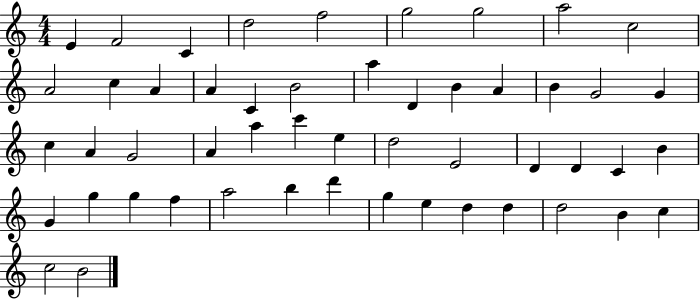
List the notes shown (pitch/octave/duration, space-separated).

E4/q F4/h C4/q D5/h F5/h G5/h G5/h A5/h C5/h A4/h C5/q A4/q A4/q C4/q B4/h A5/q D4/q B4/q A4/q B4/q G4/h G4/q C5/q A4/q G4/h A4/q A5/q C6/q E5/q D5/h E4/h D4/q D4/q C4/q B4/q G4/q G5/q G5/q F5/q A5/h B5/q D6/q G5/q E5/q D5/q D5/q D5/h B4/q C5/q C5/h B4/h